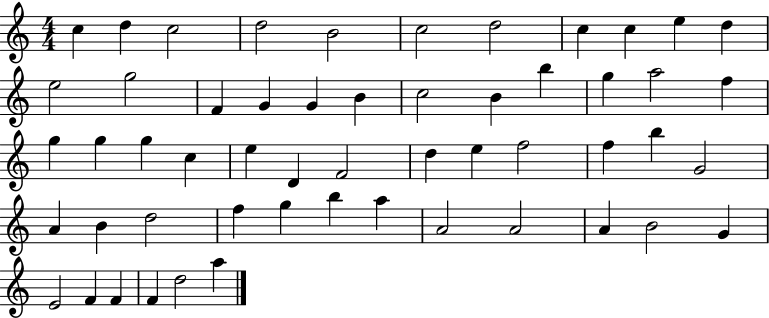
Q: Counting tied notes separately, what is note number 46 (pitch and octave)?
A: A4